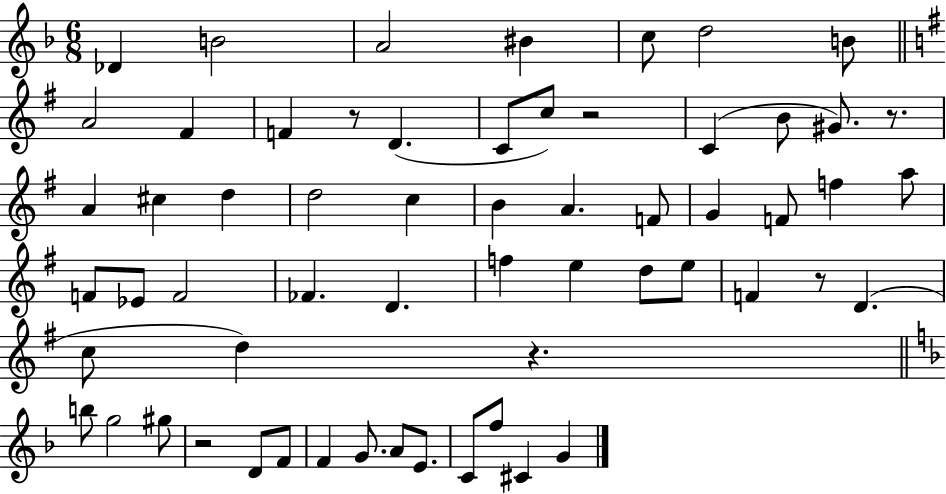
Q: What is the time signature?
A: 6/8